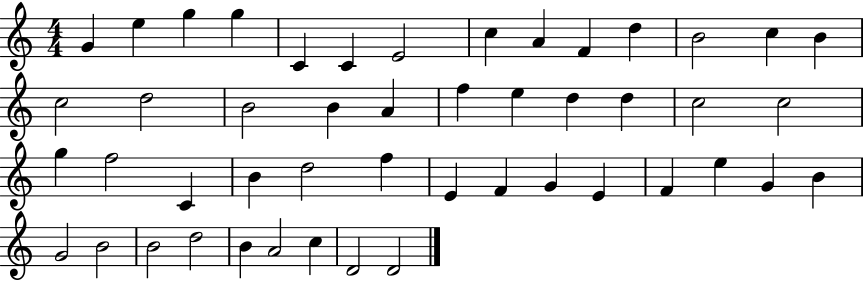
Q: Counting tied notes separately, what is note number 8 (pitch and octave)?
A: C5